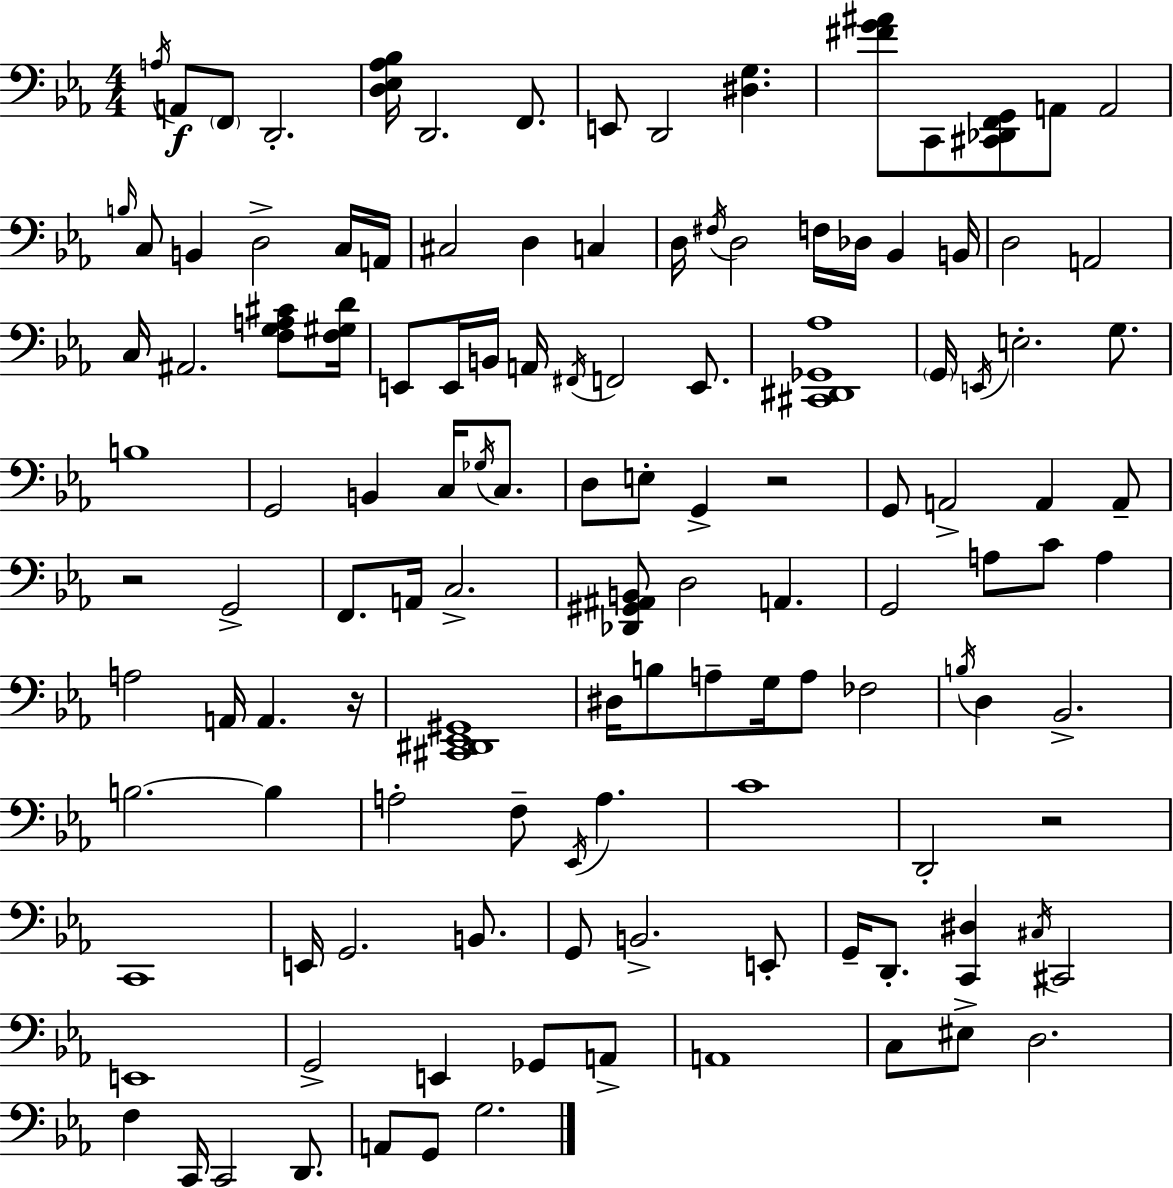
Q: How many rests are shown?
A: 4